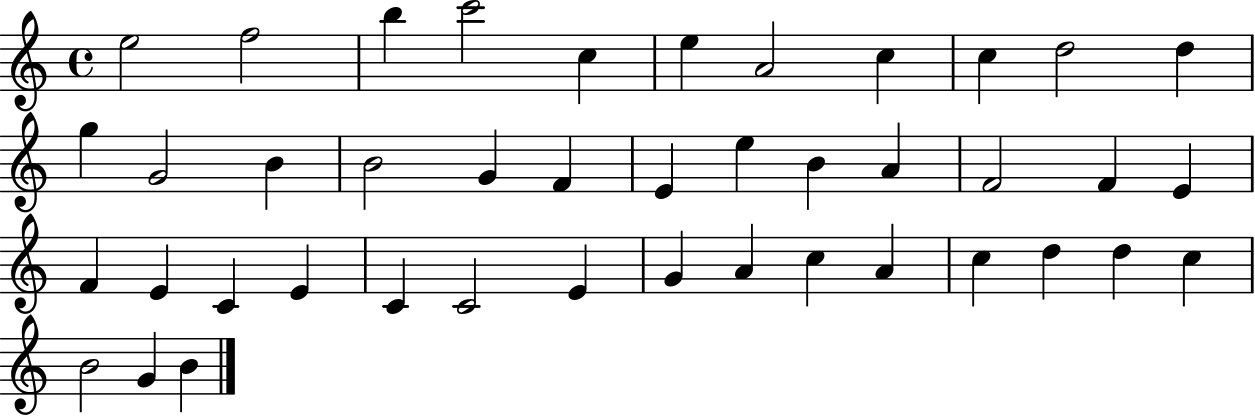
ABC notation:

X:1
T:
M:C
L:1/8
K:C
e4 f4 | b2 c'4 c2 | e2 A4 c2 | c2 d4 d2 |
g2 G4 B2 | B4 G2 F2 | E2 e2 B2 A2 | F4 F2 E2 |
F2 E2 C2 E2 | C2 C4 E2 | G2 A2 c2 A2 | c2 d2 d2 c2 |
B4 G2 B2 |]